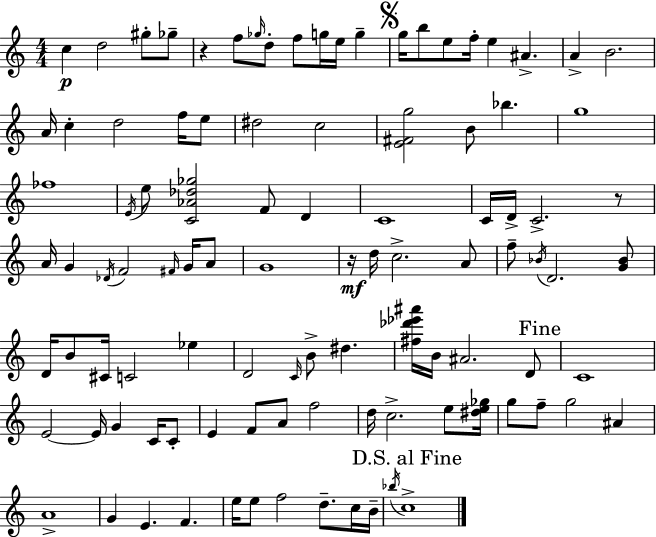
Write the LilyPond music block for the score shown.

{
  \clef treble
  \numericTimeSignature
  \time 4/4
  \key a \minor
  c''4\p d''2 gis''8-. ges''8-- | r4 f''8 \grace { ges''16 } d''8-. f''8 g''16 e''16 g''4-- | \mark \markup { \musicglyph "scripts.segno" } g''16 b''8 e''8 f''16-. e''4 ais'4.-> | a'4-> b'2. | \break a'16 c''4-. d''2 f''16 e''8 | dis''2 c''2 | <e' fis' g''>2 b'8 bes''4. | g''1 | \break fes''1 | \acciaccatura { e'16 } e''8 <c' aes' des'' ges''>2 f'8 d'4 | c'1 | c'16 d'16-> c'2.-> r8 | \break a'16 g'4 \acciaccatura { des'16 } f'2 \grace { fis'16 } g'16 a'8 | g'1 | r16\mf d''16 c''2.-> a'8 | f''8-- \acciaccatura { bes'16 } d'2. <g' bes'>8 | \break d'16 b'8 cis'16 c'2 ees''4 | d'2 \grace { c'16 } b'8-> dis''4. | <fis'' des''' ees''' ais'''>16 b'16 ais'2. d'8 | \once \override Score.RehearsalMark.break-visibility = #begin-of-line-invisible \once \override Score.RehearsalMark.self-alignment-X = #RIGHT \mark "Fine" c'1 | \break e'2~ e'16 g'4 c'16 c'8-. | e'4 f'8 a'8 f''2 | d''16 c''2.-> e''8 <dis'' e'' ges''>16 | g''8 f''8-- g''2 ais'4 | \break a'1-> | g'4 e'4. f'4. | e''16 e''8 f''2 d''8.-- c''16 b'16-- | \acciaccatura { bes''16 } c''1-> | \break \once \override Score.RehearsalMark.break-visibility = #begin-of-line-invisible \once \override Score.RehearsalMark.self-alignment-X = #RIGHT \mark "D.S. al Fine" \bar "|."
}